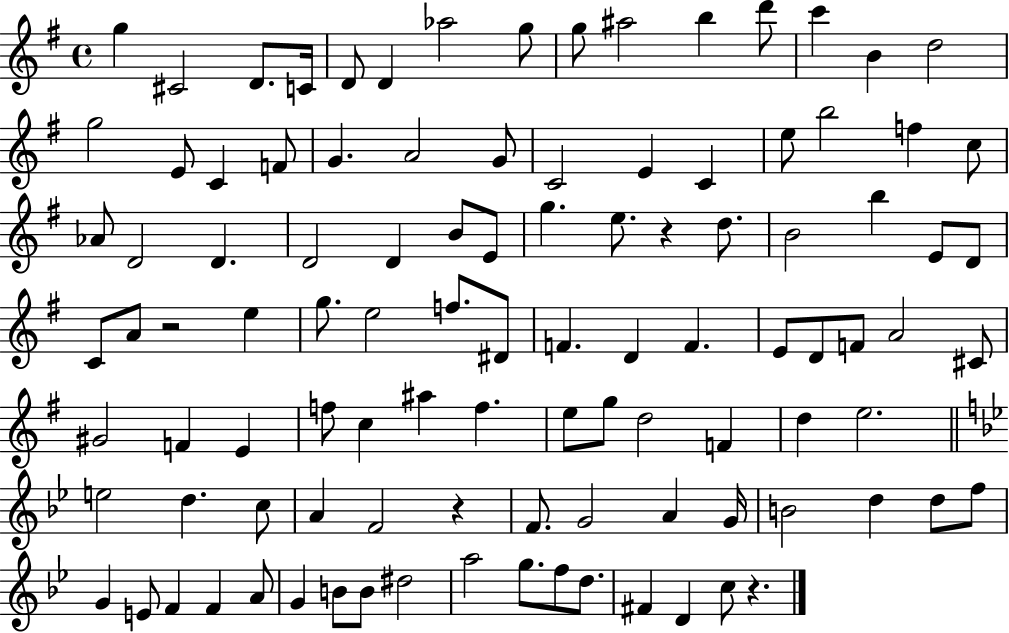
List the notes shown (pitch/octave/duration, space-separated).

G5/q C#4/h D4/e. C4/s D4/e D4/q Ab5/h G5/e G5/e A#5/h B5/q D6/e C6/q B4/q D5/h G5/h E4/e C4/q F4/e G4/q. A4/h G4/e C4/h E4/q C4/q E5/e B5/h F5/q C5/e Ab4/e D4/h D4/q. D4/h D4/q B4/e E4/e G5/q. E5/e. R/q D5/e. B4/h B5/q E4/e D4/e C4/e A4/e R/h E5/q G5/e. E5/h F5/e. D#4/e F4/q. D4/q F4/q. E4/e D4/e F4/e A4/h C#4/e G#4/h F4/q E4/q F5/e C5/q A#5/q F5/q. E5/e G5/e D5/h F4/q D5/q E5/h. E5/h D5/q. C5/e A4/q F4/h R/q F4/e. G4/h A4/q G4/s B4/h D5/q D5/e F5/e G4/q E4/e F4/q F4/q A4/e G4/q B4/e B4/e D#5/h A5/h G5/e. F5/e D5/e. F#4/q D4/q C5/e R/q.